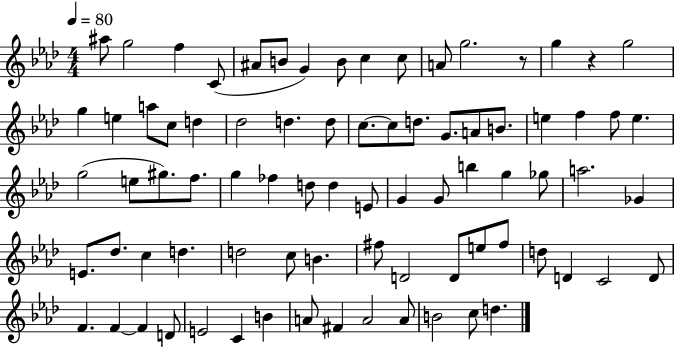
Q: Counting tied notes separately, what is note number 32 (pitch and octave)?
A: E5